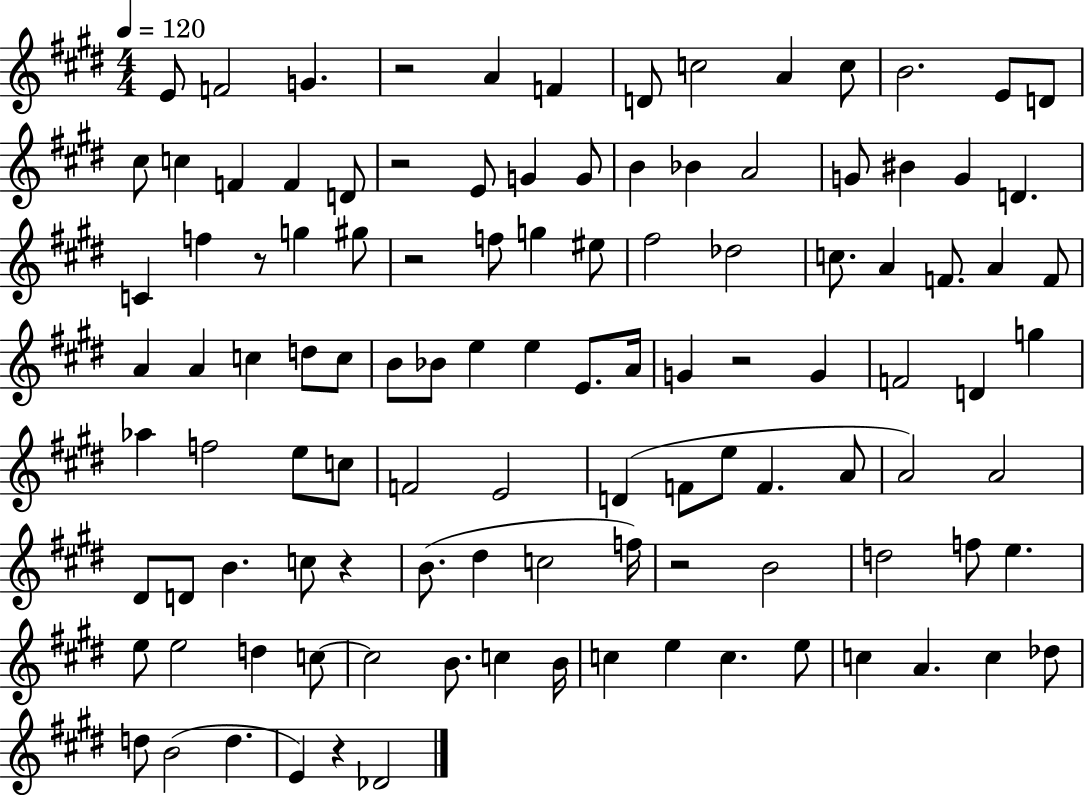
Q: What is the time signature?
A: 4/4